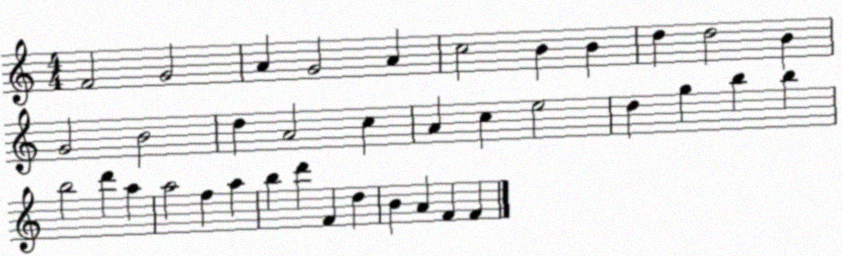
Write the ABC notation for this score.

X:1
T:
M:4/4
L:1/8
K:C
F4 G4 | A2 G4 A2 | c4 B2 B2 | d2 d4 B2 |
G4 B4 | d2 A4 c2 | A2 c2 e4 | d2 g2 b2 b2 |
b4 d'2 a2 | a4 f2 a2 | b2 d'2 F2 d2 | B2 A2 F2 F2 |]